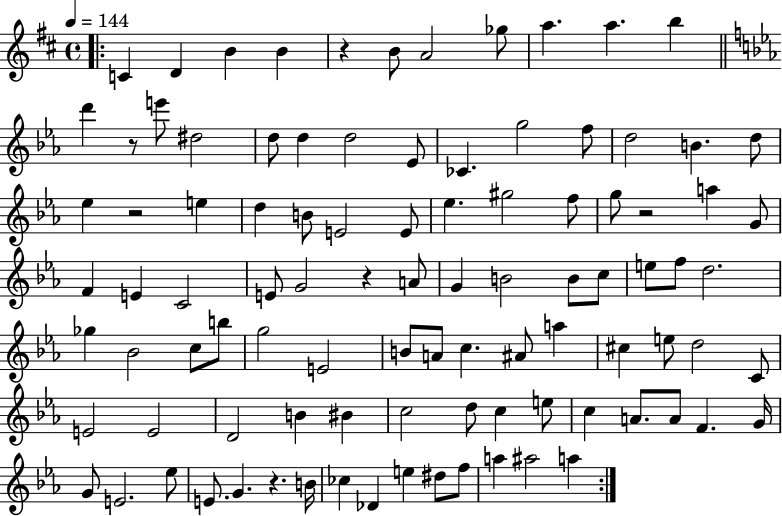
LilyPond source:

{
  \clef treble
  \time 4/4
  \defaultTimeSignature
  \key d \major
  \tempo 4 = 144
  \repeat volta 2 { \bar ".|:" c'4 d'4 b'4 b'4 | r4 b'8 a'2 ges''8 | a''4. a''4. b''4 | \bar "||" \break \key ees \major d'''4 r8 e'''8 dis''2 | d''8 d''4 d''2 ees'8 | ces'4. g''2 f''8 | d''2 b'4. d''8 | \break ees''4 r2 e''4 | d''4 b'8 e'2 e'8 | ees''4. gis''2 f''8 | g''8 r2 a''4 g'8 | \break f'4 e'4 c'2 | e'8 g'2 r4 a'8 | g'4 b'2 b'8 c''8 | e''8 f''8 d''2. | \break ges''4 bes'2 c''8 b''8 | g''2 e'2 | b'8 a'8 c''4. ais'8 a''4 | cis''4 e''8 d''2 c'8 | \break e'2 e'2 | d'2 b'4 bis'4 | c''2 d''8 c''4 e''8 | c''4 a'8. a'8 f'4. g'16 | \break g'8 e'2. ees''8 | e'8. g'4. r4. b'16 | ces''4 des'4 e''4 dis''8 f''8 | a''4 ais''2 a''4 | \break }
}